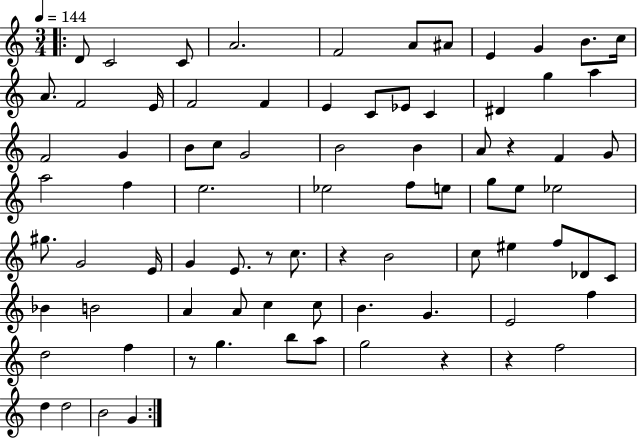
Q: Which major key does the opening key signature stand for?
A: C major